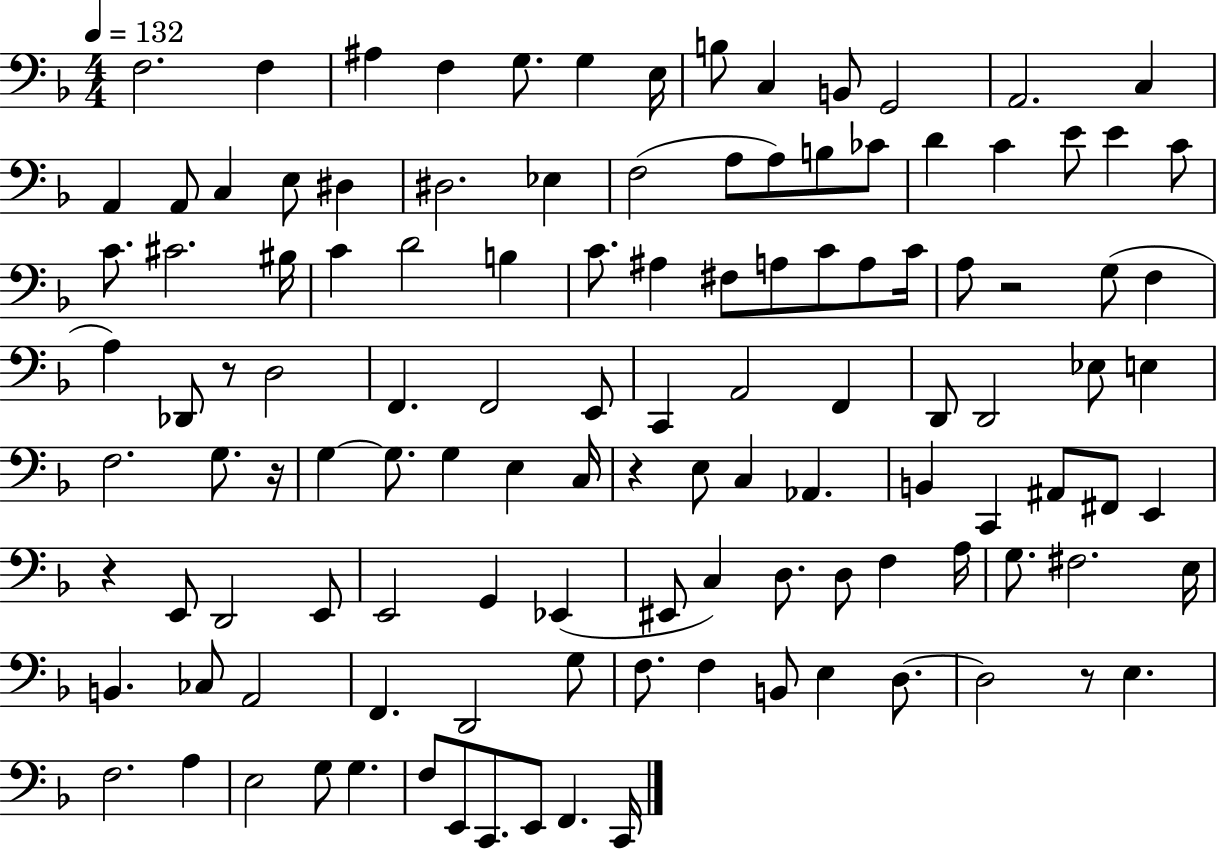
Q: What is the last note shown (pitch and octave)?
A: C2